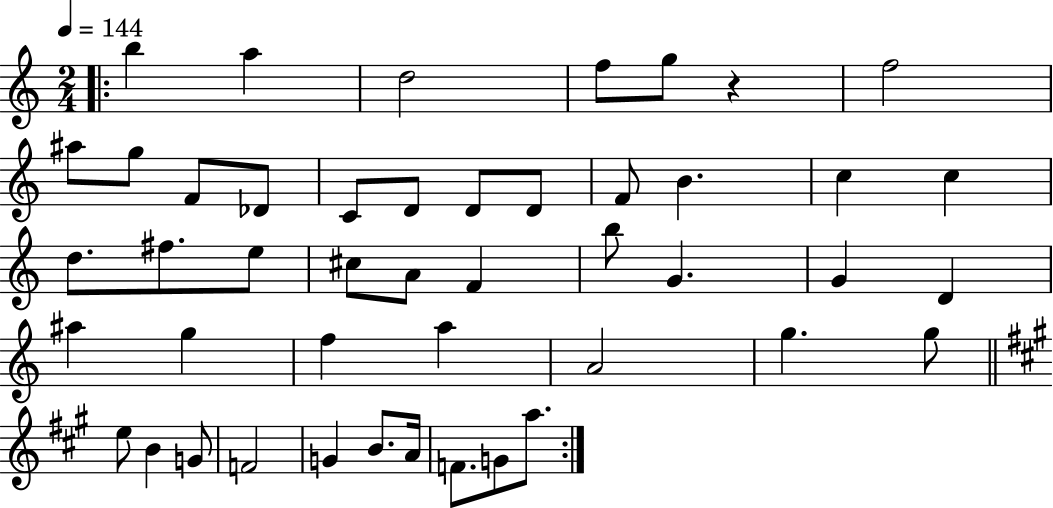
{
  \clef treble
  \numericTimeSignature
  \time 2/4
  \key c \major
  \tempo 4 = 144
  \repeat volta 2 { \bar ".|:" b''4 a''4 | d''2 | f''8 g''8 r4 | f''2 | \break ais''8 g''8 f'8 des'8 | c'8 d'8 d'8 d'8 | f'8 b'4. | c''4 c''4 | \break d''8. fis''8. e''8 | cis''8 a'8 f'4 | b''8 g'4. | g'4 d'4 | \break ais''4 g''4 | f''4 a''4 | a'2 | g''4. g''8 | \break \bar "||" \break \key a \major e''8 b'4 g'8 | f'2 | g'4 b'8. a'16 | f'8. g'8 a''8. | \break }
}